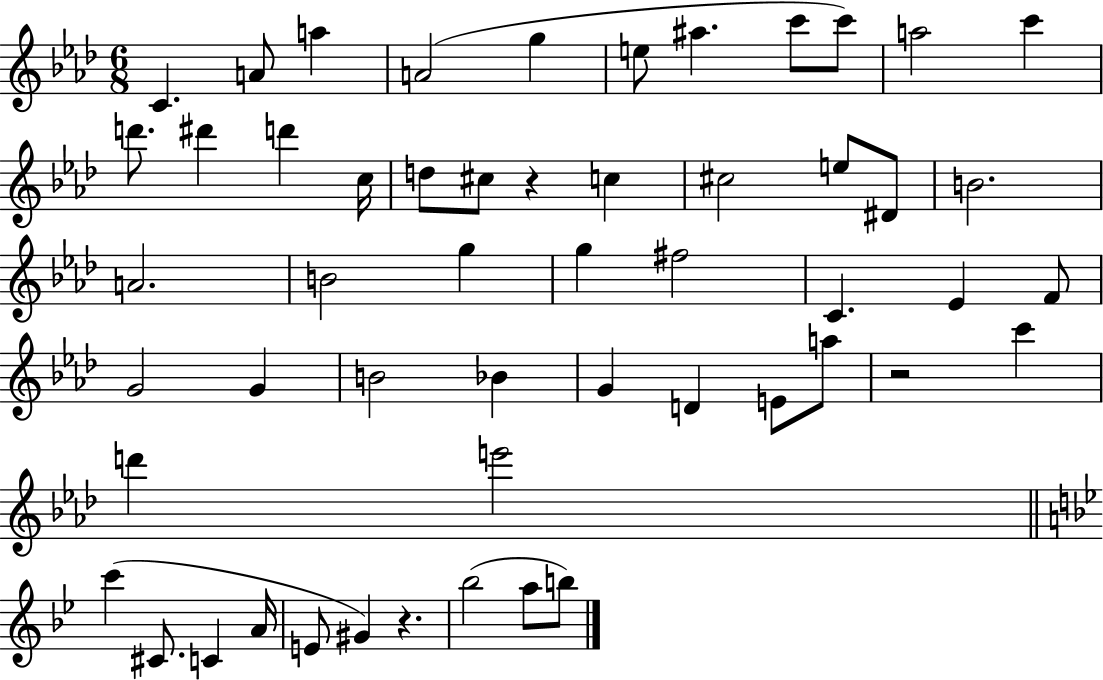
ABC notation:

X:1
T:
M:6/8
L:1/8
K:Ab
C3 =A =a2 | (=A4 g2 | =e ^a3 c' c') | =a4 c'2 |
=d'3/2 ^d'2 =d'2 c/2 | =d ^c z2 =c2 | ^c4 =e ^D | =B6 |
=A6 | =B4 g2 | g2 ^f4 | C3 E2 F |
G4 G2 | =B4 _B2 | G2 =D2 =E =a | z4 c'2 |
=d'2 =e'4 ||
K:Bb
(c'2 ^C3/2 =C2 A/2 | =E ^G2) z3 | (b4 a =b) |]